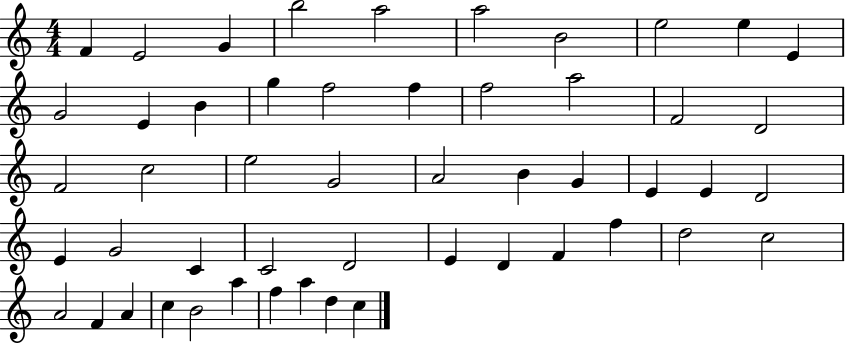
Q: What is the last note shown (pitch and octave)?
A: C5